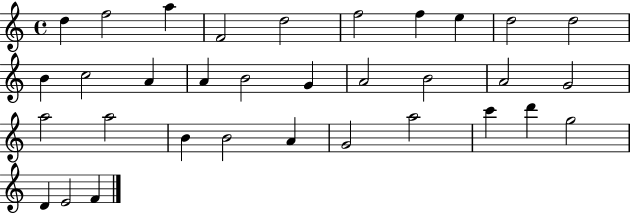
D5/q F5/h A5/q F4/h D5/h F5/h F5/q E5/q D5/h D5/h B4/q C5/h A4/q A4/q B4/h G4/q A4/h B4/h A4/h G4/h A5/h A5/h B4/q B4/h A4/q G4/h A5/h C6/q D6/q G5/h D4/q E4/h F4/q